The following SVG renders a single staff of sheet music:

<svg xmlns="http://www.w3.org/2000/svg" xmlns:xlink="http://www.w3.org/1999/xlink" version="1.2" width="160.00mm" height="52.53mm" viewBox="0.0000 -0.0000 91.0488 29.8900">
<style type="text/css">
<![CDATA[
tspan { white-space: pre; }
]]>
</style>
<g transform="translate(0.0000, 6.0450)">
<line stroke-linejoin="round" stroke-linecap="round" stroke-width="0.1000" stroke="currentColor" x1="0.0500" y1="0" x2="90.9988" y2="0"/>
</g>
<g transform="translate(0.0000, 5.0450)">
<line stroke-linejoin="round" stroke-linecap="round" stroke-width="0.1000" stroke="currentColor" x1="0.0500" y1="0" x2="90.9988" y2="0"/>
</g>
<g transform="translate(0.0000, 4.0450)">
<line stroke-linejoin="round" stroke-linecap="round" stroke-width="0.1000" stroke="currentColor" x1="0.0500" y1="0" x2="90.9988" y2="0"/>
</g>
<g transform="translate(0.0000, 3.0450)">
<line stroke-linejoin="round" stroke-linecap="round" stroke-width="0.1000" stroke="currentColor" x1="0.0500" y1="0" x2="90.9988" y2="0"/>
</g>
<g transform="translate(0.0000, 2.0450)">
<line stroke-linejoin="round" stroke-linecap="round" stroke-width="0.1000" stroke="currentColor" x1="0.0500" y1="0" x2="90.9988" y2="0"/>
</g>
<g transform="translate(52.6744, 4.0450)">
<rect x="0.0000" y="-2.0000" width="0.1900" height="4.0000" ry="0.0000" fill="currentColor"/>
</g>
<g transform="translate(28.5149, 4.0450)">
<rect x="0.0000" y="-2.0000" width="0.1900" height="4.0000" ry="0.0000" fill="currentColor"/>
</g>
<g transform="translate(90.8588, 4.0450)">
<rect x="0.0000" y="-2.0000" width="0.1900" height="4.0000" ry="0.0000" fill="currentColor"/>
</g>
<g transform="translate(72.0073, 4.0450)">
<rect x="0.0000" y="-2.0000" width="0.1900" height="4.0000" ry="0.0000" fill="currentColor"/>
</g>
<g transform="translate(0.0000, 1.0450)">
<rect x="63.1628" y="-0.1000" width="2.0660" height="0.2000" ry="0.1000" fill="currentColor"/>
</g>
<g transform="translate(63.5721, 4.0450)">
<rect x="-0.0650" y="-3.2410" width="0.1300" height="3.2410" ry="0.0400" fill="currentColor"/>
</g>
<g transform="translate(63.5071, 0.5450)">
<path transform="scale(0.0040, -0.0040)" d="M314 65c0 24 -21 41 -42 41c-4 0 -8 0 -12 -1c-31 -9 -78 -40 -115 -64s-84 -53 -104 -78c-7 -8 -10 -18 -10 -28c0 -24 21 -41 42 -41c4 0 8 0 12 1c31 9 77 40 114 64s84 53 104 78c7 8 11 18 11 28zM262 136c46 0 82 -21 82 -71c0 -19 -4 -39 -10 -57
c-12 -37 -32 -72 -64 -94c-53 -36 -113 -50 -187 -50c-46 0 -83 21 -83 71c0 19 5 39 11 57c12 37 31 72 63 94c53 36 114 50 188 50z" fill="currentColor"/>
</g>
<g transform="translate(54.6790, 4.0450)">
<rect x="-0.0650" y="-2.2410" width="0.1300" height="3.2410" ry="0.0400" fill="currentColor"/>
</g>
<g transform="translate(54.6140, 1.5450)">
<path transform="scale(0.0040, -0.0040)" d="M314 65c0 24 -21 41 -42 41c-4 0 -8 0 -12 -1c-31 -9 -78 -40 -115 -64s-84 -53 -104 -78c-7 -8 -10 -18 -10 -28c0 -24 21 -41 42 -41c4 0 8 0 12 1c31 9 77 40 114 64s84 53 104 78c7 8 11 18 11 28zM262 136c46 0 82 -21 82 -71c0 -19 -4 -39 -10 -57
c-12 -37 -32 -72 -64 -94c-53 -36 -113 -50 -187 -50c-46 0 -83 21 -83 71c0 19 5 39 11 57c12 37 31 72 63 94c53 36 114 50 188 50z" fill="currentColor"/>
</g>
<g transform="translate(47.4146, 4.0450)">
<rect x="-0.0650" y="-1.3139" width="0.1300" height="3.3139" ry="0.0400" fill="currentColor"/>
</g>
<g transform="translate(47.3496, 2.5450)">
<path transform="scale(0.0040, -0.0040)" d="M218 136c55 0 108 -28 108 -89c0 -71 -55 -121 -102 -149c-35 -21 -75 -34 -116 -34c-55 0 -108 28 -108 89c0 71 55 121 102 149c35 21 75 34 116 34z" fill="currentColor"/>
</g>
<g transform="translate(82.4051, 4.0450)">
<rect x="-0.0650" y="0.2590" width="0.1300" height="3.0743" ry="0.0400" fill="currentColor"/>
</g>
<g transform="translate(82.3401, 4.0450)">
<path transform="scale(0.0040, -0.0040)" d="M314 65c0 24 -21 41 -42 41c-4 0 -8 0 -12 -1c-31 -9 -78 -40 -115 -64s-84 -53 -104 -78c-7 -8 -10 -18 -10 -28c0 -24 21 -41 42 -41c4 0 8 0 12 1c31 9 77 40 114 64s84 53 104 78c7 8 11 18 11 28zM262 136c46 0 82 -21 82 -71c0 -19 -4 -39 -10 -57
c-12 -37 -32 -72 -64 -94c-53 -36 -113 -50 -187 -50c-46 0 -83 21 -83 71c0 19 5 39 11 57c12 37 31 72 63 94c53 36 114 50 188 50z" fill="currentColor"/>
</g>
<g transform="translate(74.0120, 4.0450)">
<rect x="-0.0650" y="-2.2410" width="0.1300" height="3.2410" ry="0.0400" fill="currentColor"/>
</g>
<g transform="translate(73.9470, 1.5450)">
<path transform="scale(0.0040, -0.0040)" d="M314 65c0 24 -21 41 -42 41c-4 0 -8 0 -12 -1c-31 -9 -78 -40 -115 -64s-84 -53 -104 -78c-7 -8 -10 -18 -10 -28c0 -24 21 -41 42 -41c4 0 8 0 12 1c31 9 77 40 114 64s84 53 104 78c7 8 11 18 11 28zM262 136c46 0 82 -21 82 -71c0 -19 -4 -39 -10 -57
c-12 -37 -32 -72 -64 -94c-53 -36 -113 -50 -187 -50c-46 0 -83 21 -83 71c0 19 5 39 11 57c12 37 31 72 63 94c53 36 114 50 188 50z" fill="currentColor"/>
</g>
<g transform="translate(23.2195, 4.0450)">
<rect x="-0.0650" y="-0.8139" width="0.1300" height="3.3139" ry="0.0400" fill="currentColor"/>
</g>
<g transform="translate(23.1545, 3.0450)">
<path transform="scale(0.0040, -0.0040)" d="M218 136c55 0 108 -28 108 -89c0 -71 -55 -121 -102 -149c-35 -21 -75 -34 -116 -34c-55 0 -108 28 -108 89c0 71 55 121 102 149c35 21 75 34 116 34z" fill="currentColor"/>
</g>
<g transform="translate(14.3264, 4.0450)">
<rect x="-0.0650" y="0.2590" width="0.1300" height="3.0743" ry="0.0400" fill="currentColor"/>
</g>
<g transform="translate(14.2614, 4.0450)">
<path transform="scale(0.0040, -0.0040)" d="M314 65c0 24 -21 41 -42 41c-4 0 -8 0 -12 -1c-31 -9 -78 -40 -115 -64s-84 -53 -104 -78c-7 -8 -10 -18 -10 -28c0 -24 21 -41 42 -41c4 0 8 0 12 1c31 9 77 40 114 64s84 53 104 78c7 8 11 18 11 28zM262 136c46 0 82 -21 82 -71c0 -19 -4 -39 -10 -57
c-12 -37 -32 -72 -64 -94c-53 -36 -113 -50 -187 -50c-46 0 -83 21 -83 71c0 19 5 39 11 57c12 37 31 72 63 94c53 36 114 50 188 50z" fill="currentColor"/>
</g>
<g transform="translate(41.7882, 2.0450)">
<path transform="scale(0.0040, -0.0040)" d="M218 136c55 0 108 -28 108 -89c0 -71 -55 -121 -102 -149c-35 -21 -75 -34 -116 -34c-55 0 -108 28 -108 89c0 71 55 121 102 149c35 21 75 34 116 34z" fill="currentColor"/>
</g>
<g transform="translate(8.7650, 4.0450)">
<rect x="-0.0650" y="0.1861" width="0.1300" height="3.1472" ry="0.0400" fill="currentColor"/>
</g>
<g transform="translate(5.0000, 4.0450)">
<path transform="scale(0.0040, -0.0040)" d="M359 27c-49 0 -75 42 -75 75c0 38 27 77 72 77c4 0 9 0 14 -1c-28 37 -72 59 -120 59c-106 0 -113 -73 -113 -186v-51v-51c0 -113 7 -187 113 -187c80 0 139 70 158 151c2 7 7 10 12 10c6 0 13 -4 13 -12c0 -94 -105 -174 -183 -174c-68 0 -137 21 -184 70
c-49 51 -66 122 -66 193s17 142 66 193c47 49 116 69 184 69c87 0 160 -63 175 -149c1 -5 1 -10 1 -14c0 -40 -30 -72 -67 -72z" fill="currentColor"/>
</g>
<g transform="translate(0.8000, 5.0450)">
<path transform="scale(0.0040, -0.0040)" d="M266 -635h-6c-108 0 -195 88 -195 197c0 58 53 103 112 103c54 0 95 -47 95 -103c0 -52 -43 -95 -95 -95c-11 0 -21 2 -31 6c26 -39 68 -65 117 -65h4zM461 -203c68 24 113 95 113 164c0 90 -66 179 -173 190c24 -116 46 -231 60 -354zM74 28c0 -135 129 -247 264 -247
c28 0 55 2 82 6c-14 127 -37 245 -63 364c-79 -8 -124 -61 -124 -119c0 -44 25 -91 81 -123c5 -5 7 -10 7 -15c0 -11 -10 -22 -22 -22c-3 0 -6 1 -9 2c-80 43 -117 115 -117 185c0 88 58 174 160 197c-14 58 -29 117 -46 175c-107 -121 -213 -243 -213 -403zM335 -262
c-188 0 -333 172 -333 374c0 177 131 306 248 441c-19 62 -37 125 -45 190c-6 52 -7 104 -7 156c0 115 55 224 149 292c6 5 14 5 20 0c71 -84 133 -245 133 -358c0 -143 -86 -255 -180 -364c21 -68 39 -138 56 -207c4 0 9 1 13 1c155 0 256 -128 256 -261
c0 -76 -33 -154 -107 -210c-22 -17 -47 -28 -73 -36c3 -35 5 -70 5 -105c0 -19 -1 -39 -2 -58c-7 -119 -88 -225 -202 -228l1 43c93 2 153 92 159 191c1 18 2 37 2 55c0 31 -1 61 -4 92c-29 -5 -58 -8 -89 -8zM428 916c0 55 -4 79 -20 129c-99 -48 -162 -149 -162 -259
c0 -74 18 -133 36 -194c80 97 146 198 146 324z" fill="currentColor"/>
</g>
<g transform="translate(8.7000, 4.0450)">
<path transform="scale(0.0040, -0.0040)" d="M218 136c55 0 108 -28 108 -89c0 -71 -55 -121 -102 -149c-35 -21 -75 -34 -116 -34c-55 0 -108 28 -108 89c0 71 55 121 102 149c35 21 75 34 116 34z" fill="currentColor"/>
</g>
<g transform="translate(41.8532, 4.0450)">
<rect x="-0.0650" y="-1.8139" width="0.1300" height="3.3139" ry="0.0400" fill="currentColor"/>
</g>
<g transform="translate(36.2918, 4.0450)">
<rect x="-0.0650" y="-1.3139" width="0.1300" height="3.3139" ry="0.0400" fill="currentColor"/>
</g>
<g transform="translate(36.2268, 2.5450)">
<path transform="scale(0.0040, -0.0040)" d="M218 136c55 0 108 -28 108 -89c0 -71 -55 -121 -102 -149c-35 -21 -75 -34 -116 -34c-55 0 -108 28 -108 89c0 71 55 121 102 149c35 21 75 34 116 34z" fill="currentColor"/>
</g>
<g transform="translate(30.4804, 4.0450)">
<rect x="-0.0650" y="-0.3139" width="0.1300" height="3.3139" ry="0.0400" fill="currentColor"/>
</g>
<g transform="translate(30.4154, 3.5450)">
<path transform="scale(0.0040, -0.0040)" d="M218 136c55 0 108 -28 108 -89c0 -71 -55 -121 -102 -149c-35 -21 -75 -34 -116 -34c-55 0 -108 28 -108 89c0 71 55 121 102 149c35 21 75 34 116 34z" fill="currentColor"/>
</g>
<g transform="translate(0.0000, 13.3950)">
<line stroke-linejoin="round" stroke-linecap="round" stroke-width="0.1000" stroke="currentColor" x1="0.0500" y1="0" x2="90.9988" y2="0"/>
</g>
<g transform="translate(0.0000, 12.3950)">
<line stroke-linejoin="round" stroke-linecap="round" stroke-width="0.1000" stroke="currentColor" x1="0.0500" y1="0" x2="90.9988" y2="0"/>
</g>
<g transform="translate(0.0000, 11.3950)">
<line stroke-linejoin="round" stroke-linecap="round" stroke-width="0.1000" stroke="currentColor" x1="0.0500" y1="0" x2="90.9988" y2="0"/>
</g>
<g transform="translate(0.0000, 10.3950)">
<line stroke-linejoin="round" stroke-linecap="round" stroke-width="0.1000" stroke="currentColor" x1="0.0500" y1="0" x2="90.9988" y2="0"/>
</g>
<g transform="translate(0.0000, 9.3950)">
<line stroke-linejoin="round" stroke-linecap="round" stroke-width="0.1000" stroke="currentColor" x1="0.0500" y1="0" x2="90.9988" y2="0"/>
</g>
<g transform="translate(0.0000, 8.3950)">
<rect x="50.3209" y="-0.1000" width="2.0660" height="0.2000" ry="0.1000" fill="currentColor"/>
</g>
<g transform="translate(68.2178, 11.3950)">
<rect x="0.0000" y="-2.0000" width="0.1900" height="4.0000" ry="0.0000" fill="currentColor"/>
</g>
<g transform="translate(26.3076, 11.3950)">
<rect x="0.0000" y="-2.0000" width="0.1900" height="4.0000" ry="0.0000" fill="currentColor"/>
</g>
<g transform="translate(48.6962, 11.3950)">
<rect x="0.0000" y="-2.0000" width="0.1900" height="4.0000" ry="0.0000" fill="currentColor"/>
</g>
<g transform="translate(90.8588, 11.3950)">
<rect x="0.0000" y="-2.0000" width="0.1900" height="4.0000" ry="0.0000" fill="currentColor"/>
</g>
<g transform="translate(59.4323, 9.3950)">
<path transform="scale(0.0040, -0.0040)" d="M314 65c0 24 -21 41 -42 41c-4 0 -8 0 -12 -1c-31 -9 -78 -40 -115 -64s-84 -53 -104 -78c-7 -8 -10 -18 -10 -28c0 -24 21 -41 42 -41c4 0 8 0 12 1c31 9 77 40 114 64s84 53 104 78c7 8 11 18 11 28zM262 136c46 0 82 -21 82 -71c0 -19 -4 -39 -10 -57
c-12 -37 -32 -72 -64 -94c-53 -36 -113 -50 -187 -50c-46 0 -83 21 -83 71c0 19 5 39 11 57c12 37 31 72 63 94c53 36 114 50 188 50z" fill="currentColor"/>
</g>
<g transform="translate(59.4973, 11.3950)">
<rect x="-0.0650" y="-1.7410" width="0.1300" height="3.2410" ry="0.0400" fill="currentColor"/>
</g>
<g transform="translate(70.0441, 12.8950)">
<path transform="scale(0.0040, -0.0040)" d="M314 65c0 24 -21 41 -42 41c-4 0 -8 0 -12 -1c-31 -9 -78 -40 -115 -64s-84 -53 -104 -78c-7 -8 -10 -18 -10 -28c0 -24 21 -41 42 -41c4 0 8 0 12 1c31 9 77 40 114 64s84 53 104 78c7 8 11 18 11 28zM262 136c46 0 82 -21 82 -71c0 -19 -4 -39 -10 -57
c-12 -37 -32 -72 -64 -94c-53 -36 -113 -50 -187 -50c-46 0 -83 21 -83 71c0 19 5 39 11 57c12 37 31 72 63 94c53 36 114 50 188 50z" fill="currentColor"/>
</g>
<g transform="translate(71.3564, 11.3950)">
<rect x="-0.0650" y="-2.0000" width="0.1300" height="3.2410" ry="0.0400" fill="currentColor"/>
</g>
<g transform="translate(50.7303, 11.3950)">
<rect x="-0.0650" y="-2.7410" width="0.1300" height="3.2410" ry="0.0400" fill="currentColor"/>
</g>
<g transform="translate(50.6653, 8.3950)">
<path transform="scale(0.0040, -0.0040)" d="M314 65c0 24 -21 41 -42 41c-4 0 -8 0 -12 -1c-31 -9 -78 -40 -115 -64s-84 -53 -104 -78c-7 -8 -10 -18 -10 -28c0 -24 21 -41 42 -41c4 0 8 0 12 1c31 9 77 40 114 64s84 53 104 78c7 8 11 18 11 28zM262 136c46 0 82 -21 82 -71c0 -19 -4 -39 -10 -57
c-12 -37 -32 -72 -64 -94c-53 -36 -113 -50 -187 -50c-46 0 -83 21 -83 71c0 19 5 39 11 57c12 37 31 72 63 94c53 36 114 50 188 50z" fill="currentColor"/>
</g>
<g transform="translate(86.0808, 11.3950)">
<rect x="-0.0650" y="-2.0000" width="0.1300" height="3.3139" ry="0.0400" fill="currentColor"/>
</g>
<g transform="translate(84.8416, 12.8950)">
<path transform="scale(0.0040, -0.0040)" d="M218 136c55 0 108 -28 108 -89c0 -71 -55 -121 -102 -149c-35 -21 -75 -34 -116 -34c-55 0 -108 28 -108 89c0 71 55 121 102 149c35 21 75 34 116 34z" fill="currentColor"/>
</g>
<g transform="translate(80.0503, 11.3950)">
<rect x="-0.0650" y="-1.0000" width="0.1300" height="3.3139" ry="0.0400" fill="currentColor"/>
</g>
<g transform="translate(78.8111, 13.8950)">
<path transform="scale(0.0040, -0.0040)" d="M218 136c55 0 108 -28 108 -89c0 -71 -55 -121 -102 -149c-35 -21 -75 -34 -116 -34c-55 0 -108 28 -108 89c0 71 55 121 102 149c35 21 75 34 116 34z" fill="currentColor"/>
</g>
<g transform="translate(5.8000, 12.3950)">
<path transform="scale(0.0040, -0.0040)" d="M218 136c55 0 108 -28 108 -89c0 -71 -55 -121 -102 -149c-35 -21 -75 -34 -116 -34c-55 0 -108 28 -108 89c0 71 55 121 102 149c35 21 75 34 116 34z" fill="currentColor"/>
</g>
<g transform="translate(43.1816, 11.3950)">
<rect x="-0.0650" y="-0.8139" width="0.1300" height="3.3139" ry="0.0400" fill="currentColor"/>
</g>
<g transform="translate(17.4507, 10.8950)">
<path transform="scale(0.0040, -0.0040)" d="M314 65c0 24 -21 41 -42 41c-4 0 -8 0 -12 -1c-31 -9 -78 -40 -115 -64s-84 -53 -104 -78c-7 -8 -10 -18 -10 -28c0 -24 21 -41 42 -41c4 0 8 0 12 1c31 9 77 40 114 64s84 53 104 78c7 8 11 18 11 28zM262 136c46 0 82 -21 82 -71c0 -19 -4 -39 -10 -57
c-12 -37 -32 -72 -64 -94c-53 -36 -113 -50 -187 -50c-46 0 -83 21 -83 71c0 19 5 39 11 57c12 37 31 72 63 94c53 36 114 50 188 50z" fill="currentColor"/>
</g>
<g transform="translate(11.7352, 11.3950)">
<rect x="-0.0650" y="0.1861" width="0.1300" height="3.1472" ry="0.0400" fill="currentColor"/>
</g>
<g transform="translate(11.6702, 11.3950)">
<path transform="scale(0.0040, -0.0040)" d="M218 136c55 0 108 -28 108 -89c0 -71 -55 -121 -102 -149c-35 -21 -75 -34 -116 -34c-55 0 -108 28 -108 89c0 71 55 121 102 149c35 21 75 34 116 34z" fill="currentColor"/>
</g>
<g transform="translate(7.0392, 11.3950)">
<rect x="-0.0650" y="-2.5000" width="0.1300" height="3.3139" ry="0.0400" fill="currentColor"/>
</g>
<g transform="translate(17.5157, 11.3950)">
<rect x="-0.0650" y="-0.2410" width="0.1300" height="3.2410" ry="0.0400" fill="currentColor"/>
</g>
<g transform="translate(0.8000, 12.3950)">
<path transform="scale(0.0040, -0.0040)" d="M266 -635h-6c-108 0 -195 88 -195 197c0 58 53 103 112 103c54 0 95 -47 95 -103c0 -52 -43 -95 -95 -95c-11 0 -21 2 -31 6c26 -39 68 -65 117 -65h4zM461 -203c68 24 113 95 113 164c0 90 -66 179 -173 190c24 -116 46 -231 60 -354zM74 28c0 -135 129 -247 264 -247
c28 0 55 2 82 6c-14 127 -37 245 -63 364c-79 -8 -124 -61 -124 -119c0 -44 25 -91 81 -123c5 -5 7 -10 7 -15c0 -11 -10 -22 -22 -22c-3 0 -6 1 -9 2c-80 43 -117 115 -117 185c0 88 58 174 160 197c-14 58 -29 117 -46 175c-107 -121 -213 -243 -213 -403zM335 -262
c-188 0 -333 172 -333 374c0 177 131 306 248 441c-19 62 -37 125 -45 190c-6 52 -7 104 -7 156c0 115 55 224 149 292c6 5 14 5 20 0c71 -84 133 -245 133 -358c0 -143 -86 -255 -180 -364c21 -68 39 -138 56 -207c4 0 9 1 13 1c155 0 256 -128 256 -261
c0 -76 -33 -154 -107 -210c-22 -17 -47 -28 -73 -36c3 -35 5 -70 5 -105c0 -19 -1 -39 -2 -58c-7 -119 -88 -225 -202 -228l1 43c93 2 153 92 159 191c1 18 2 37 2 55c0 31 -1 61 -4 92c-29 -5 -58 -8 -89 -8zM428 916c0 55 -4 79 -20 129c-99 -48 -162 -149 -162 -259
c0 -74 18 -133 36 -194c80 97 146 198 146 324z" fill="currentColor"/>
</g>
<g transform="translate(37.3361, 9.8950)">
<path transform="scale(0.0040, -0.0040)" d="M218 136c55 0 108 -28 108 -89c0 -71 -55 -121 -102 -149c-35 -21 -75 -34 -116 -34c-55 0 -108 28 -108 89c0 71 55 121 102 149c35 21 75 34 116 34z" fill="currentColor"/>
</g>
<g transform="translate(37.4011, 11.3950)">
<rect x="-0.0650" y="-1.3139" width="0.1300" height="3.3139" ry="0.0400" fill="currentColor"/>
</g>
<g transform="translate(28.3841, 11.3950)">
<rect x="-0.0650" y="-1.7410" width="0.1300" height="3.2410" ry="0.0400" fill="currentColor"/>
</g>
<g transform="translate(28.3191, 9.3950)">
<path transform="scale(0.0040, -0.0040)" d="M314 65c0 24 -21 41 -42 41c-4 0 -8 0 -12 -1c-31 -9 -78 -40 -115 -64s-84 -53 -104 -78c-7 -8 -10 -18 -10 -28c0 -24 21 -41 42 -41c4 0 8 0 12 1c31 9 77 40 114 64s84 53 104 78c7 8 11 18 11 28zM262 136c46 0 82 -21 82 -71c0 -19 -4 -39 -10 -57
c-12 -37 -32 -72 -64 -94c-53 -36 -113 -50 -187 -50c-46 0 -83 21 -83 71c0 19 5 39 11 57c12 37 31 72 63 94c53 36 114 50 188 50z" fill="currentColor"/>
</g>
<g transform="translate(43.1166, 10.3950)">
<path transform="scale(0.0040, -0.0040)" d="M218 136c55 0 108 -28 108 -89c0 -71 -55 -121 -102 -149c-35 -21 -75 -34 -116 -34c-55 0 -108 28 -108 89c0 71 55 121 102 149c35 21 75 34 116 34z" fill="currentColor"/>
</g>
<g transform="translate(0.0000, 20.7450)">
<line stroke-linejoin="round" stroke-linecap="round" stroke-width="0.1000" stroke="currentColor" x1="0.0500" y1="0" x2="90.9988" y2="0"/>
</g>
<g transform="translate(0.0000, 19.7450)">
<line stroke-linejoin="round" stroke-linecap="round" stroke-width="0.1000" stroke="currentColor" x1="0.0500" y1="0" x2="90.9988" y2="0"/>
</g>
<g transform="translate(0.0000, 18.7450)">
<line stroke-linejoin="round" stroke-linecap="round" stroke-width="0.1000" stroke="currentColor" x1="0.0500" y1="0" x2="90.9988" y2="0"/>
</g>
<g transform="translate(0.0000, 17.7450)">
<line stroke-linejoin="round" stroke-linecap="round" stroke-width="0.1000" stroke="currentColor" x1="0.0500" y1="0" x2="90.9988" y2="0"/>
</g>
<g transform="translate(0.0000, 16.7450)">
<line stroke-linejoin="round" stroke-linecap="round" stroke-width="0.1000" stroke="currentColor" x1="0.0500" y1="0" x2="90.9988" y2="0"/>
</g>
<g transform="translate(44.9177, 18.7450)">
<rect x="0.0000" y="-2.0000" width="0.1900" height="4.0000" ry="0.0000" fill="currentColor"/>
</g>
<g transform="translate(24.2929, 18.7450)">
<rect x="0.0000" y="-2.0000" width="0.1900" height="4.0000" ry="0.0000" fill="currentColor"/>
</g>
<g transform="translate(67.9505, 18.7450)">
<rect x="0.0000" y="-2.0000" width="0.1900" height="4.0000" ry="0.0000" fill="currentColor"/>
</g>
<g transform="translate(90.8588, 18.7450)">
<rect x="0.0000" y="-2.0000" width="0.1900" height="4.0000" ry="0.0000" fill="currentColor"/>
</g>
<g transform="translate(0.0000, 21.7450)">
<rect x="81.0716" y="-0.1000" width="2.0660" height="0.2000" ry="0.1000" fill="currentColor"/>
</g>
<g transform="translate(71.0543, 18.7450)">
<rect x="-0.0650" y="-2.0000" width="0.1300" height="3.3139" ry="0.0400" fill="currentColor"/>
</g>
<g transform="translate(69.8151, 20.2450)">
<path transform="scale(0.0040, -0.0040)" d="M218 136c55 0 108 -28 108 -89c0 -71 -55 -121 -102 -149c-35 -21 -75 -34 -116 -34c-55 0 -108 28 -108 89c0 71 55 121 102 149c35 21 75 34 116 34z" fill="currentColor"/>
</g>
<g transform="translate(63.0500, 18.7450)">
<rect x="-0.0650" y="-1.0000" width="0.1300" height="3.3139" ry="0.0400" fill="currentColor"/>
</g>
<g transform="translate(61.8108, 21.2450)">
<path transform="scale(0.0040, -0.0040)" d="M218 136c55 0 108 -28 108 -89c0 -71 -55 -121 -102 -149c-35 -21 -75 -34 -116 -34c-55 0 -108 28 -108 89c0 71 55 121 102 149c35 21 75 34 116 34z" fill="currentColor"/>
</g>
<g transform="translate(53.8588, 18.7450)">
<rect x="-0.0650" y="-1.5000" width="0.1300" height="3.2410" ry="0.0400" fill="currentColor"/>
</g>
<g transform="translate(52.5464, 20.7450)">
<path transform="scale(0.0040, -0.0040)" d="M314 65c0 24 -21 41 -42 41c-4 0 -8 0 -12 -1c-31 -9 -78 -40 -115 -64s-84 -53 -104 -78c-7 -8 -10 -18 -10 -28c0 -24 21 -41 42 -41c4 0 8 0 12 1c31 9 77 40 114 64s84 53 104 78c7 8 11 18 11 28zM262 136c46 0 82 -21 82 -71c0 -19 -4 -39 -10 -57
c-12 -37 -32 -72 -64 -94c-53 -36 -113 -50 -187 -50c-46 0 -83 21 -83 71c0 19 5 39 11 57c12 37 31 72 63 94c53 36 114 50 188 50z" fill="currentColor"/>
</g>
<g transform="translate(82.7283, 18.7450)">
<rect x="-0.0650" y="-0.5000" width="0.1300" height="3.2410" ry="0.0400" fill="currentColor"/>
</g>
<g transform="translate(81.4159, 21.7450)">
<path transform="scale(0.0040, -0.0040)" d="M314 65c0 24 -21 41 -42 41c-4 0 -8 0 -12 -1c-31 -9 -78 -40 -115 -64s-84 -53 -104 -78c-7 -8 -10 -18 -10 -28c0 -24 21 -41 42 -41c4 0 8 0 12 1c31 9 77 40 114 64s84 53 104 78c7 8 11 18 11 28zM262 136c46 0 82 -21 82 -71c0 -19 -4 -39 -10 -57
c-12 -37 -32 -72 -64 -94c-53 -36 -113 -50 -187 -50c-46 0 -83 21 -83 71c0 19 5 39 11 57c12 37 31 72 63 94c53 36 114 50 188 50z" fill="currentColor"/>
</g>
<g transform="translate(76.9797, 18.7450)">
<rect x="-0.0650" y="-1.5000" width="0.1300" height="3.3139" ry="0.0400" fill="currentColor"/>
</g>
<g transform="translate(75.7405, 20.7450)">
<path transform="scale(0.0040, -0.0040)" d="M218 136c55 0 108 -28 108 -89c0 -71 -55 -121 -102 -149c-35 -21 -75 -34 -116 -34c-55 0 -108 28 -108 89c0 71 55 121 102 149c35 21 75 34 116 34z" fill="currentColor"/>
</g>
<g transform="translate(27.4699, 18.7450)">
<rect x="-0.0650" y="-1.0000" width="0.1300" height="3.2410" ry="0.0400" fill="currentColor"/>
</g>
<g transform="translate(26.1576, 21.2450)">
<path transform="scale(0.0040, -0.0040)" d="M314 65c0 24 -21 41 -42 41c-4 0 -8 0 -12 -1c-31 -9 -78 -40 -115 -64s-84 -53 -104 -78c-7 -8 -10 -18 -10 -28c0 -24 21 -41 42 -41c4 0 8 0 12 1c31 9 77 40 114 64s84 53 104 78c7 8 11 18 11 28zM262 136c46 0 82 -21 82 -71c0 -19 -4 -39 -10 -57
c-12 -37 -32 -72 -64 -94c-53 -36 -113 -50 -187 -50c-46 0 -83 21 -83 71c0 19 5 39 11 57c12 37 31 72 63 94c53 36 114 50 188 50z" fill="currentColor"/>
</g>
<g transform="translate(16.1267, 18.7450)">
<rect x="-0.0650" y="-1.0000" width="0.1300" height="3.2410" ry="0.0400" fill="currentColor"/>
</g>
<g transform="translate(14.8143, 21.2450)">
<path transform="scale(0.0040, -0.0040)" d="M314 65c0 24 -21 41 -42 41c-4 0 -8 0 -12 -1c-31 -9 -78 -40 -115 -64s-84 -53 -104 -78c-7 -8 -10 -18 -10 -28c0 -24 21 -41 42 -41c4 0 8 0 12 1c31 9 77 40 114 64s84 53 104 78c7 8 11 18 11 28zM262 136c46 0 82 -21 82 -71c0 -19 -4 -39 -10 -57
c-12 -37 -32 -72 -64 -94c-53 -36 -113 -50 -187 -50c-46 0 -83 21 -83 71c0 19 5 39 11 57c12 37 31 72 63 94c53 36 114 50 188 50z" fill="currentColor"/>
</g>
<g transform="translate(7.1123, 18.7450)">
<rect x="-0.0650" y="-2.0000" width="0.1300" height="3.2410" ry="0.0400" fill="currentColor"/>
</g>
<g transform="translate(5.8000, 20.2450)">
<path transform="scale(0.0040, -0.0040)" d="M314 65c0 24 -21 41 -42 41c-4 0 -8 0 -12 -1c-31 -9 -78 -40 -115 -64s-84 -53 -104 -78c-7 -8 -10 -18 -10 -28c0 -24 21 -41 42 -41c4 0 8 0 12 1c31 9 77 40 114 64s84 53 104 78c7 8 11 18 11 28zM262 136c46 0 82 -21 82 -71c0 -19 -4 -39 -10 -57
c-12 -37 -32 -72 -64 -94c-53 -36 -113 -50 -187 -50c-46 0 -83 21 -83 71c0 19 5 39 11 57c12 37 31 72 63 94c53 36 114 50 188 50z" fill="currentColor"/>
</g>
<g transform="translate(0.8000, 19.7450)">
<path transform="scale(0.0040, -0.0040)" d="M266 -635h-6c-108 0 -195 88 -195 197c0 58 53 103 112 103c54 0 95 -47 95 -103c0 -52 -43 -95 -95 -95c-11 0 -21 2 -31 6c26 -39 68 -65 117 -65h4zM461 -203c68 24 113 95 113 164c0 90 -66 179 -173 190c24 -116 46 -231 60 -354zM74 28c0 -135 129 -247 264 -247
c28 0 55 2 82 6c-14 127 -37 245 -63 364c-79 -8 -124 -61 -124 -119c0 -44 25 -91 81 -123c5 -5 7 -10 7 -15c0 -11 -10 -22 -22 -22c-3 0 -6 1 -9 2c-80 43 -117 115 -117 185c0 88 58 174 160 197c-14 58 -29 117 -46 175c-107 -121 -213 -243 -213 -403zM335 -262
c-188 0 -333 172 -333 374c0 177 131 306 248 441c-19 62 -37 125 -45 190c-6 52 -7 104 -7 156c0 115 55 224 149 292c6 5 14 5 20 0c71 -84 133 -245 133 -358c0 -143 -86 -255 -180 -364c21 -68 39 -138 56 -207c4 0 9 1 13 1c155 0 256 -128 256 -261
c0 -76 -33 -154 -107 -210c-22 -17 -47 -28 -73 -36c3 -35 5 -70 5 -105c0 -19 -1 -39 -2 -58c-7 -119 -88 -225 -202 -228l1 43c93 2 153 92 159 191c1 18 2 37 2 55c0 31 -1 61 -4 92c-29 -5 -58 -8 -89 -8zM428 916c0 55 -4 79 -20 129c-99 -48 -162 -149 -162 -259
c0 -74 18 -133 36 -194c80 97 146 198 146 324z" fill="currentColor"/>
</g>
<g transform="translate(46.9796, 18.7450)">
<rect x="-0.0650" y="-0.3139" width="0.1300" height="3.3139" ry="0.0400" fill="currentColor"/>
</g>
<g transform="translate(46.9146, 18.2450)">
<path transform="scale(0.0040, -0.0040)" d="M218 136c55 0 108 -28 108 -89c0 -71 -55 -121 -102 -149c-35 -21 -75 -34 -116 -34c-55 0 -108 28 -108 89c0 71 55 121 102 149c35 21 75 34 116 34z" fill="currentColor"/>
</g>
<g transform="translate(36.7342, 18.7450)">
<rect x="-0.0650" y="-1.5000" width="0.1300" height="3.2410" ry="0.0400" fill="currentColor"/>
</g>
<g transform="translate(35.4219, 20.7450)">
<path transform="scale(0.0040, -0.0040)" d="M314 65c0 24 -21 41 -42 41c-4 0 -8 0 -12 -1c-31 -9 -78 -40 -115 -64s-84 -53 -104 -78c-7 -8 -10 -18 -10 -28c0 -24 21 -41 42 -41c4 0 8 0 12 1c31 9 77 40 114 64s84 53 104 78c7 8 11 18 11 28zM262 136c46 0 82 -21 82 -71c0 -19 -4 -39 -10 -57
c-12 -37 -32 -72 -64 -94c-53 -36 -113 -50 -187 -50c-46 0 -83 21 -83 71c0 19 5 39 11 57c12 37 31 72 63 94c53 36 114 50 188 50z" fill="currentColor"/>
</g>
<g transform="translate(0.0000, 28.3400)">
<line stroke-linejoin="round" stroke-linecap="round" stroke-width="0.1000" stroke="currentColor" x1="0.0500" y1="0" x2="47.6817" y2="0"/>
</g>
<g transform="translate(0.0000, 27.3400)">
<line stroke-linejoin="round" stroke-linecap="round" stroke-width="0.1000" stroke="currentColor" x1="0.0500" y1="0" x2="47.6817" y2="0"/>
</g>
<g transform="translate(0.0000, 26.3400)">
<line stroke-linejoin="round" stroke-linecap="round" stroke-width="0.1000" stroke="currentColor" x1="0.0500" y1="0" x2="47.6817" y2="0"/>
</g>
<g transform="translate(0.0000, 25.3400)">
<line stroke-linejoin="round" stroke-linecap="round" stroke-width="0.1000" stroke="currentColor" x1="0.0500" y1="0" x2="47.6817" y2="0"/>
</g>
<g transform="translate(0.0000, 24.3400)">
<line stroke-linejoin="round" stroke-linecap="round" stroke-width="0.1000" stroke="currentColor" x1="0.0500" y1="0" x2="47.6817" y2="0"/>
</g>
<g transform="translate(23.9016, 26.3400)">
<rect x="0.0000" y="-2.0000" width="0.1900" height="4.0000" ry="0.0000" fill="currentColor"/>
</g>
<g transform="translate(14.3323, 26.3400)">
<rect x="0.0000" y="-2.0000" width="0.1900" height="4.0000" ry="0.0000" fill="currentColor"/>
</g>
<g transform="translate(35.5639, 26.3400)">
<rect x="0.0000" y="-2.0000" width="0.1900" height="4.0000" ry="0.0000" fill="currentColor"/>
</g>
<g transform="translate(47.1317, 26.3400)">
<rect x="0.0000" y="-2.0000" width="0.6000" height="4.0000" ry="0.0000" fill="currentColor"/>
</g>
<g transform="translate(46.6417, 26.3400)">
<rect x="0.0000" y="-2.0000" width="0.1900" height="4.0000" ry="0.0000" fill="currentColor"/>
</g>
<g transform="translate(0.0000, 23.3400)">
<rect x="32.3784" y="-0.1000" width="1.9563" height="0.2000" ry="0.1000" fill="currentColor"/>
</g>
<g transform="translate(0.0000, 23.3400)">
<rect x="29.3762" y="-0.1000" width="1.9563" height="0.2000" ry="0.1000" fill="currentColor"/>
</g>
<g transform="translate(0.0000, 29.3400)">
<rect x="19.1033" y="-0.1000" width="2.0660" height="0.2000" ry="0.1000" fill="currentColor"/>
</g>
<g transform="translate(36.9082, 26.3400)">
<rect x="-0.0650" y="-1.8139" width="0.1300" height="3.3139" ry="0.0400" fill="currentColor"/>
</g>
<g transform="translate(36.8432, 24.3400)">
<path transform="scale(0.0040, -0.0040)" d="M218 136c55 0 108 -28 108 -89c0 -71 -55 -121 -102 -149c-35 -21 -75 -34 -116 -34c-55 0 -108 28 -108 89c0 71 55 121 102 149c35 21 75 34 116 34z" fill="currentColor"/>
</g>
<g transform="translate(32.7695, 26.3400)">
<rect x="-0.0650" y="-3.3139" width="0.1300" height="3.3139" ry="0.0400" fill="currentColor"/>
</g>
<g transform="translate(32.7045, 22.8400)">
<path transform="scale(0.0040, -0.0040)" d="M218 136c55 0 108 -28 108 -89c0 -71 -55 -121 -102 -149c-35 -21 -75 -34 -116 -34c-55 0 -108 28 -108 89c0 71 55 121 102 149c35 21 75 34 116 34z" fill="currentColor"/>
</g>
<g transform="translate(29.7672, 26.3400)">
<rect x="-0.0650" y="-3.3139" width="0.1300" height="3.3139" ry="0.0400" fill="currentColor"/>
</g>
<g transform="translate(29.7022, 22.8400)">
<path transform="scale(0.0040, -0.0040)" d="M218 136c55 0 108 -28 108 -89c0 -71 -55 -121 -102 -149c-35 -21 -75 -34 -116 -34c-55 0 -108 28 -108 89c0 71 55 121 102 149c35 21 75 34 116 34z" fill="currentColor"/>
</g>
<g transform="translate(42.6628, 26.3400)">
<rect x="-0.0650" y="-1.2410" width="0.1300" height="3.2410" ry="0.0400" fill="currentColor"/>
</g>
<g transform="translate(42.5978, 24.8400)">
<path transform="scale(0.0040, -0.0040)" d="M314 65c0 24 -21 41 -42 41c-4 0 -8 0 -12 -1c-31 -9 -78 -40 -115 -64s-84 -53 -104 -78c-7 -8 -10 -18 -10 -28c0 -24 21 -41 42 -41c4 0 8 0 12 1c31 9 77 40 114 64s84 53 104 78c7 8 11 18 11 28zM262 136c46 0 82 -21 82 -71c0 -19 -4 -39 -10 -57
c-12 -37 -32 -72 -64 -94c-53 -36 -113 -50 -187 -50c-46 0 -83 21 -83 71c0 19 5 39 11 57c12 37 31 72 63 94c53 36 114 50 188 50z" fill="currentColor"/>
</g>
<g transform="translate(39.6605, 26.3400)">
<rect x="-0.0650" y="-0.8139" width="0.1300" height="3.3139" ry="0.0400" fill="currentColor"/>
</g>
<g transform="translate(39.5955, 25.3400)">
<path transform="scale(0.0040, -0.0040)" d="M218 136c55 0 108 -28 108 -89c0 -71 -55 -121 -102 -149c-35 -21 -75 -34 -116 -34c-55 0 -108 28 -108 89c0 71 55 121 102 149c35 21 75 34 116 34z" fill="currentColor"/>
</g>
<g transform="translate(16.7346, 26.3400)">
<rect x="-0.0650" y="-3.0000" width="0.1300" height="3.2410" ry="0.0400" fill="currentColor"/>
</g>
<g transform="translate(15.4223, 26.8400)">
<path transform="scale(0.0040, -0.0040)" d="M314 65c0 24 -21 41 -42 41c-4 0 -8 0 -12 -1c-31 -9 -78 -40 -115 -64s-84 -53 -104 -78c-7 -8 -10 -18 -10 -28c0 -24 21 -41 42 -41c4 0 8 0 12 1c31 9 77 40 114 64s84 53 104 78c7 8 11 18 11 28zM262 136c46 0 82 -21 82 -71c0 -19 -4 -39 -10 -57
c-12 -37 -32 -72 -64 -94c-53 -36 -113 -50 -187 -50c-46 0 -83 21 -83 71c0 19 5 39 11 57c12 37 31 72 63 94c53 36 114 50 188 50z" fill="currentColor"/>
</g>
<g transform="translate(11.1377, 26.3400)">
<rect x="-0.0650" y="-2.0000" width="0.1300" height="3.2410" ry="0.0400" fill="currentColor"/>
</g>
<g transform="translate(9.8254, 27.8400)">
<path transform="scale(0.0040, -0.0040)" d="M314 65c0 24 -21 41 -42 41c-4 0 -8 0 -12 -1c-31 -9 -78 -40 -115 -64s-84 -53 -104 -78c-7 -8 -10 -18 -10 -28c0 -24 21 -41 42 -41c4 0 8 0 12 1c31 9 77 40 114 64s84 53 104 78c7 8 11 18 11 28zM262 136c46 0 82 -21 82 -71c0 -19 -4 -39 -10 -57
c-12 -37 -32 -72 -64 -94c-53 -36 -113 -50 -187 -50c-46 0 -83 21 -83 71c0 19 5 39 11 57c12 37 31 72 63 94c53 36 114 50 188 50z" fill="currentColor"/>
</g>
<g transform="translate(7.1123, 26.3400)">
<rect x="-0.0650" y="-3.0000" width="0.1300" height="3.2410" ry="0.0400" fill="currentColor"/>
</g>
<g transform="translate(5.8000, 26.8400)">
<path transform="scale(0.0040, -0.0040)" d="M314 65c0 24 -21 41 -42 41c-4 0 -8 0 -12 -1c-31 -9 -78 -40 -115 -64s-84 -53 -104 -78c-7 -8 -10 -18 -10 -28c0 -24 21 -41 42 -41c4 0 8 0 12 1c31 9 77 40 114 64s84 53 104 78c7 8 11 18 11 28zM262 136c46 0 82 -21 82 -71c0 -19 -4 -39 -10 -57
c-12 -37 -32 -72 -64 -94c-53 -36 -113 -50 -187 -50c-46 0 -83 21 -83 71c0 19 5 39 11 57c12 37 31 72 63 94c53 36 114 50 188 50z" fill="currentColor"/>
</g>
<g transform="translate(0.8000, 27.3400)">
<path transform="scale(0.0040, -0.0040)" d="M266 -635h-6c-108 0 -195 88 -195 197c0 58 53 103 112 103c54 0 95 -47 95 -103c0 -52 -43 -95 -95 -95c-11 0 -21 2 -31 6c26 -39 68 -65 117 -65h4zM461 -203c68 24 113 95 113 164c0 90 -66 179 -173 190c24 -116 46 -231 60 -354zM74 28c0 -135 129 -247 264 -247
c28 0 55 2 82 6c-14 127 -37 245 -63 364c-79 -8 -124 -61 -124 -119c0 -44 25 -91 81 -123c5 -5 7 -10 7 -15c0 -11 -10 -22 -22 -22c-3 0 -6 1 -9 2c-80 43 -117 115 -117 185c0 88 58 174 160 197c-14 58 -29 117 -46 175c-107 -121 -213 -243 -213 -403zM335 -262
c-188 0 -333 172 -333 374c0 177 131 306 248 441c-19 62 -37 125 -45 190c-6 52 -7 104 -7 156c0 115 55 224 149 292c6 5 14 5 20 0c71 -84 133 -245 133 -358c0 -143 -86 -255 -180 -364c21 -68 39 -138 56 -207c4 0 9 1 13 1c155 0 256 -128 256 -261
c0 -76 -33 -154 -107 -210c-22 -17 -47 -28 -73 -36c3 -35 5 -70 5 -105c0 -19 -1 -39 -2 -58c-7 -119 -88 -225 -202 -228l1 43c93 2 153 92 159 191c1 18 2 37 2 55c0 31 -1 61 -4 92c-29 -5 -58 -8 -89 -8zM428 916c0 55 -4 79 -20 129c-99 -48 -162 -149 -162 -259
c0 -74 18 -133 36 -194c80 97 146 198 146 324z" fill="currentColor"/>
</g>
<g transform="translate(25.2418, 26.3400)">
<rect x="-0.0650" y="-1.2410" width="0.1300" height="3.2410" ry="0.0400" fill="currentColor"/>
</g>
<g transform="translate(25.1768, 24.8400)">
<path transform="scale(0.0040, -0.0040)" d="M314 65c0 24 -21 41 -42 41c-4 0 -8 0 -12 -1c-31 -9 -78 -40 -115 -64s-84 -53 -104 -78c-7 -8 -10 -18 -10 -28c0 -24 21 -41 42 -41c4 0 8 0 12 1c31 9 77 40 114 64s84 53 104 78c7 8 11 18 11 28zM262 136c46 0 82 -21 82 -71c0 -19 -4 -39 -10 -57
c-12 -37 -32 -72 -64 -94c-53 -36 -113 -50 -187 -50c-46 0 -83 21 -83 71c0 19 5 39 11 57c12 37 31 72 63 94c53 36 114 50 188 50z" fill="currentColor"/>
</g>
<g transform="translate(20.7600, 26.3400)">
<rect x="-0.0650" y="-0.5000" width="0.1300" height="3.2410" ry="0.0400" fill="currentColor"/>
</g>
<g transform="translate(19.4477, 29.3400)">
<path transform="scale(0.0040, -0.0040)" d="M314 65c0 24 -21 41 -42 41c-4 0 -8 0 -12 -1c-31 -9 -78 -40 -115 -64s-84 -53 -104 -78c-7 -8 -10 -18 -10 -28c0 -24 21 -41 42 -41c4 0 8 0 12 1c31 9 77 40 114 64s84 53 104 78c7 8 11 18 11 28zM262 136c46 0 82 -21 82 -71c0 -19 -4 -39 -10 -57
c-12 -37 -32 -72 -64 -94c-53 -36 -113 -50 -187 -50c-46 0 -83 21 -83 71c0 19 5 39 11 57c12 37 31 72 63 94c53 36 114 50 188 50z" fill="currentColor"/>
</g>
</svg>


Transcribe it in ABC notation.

X:1
T:
M:C
L:1/8
K:C
B2 B4 d2 | c2 e2 f2 e2 | g4 b4 | g4 B4 |
G2 B2 c4 | f4 e2 d2 | a4 f4 | F4 D2 F2 |
F4 D4 | D4 E4 | c2 E4 D2 | F2 E2 C4 |
A4 F4 | A4 C4 | e4 b2 b2 | f2 d2 e4 |]